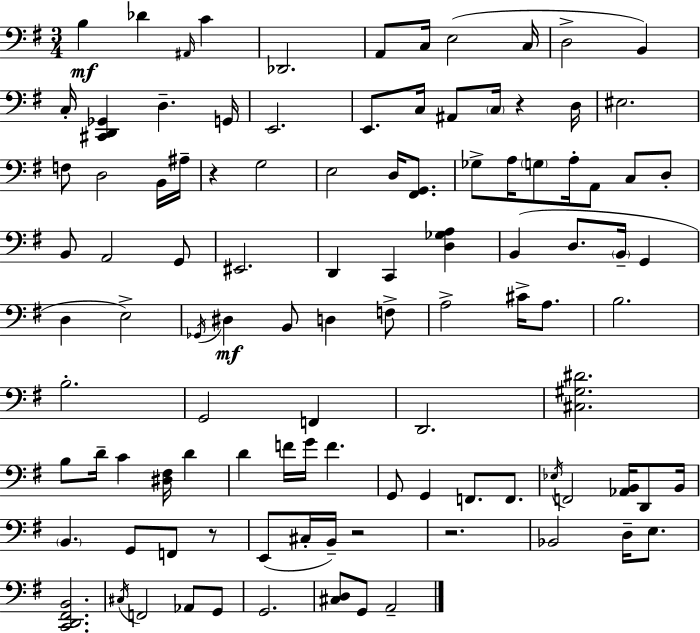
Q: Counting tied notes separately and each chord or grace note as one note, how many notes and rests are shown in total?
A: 105